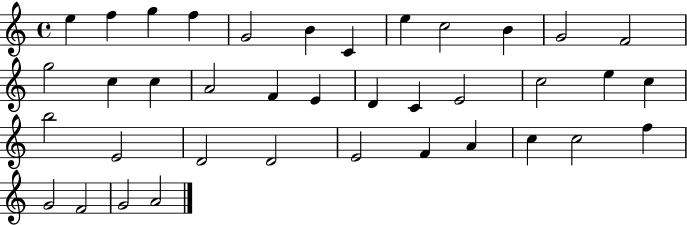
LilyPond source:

{
  \clef treble
  \time 4/4
  \defaultTimeSignature
  \key c \major
  e''4 f''4 g''4 f''4 | g'2 b'4 c'4 | e''4 c''2 b'4 | g'2 f'2 | \break g''2 c''4 c''4 | a'2 f'4 e'4 | d'4 c'4 e'2 | c''2 e''4 c''4 | \break b''2 e'2 | d'2 d'2 | e'2 f'4 a'4 | c''4 c''2 f''4 | \break g'2 f'2 | g'2 a'2 | \bar "|."
}